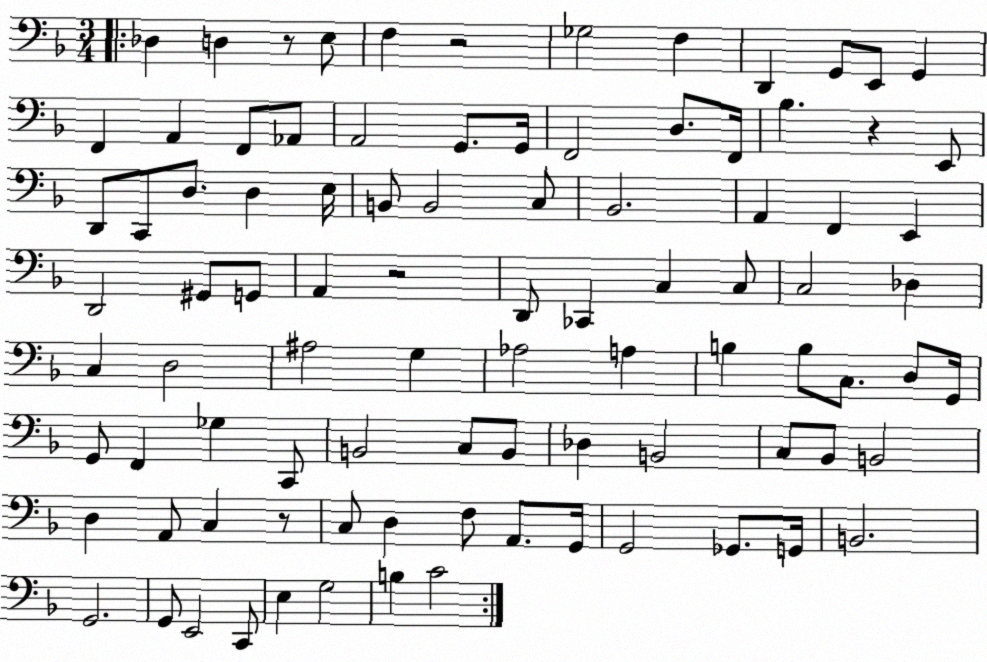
X:1
T:
M:3/4
L:1/8
K:F clef=bass
|: _D,2 =D,2 z E, | F,2 z4 | _G,4 F,2 | D,,2 G,, E,, G,,2 |
F,,2 A,,2 F,, _A,, | A,,4 G,,3/2 G,,/2 | F,,4 D,3/2 F,,/2 | B,3 z2 E,, |
D,, C,, D,3/2 D,2 E,/2 | =B,, =B,,4 C, | B,,6 | A,,2 F,,2 E,,2 |
D,,4 ^G,, =G,, | A,,2 z4 | D,, _C,,2 =C,2 =C, | C,4 _D,2 |
C,2 D,4 | ^A,4 G,2 | _A,4 =A,2 | =B,2 =B, C,3/2 D, G,,/2 |
G,, F,,2 _G,2 C,, | =B,,4 C, =B,, | _D,2 =B,,4 | C, B,, =B,,4 |
D,2 A,, C,2 z | C, D,2 F, A,,3/2 G,,/2 | G,,4 _G,,3/2 =G,,/2 | =B,,6 |
G,,6 | G,, E,,4 C,, | E,2 G,4 | =B,2 C4 :|